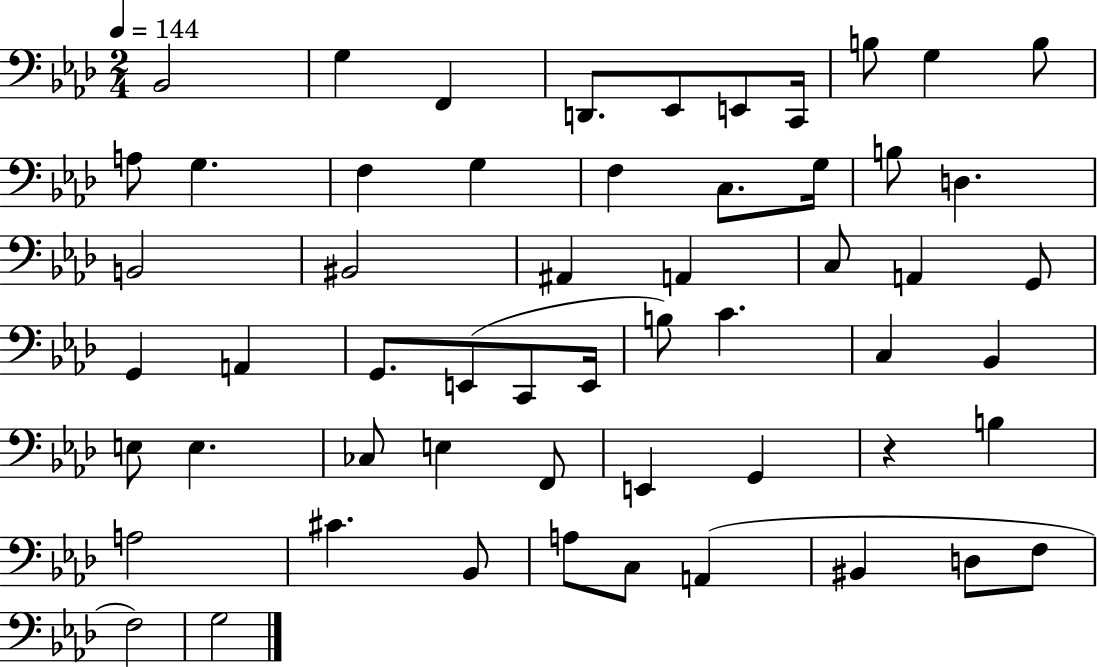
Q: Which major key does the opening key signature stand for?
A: Ab major